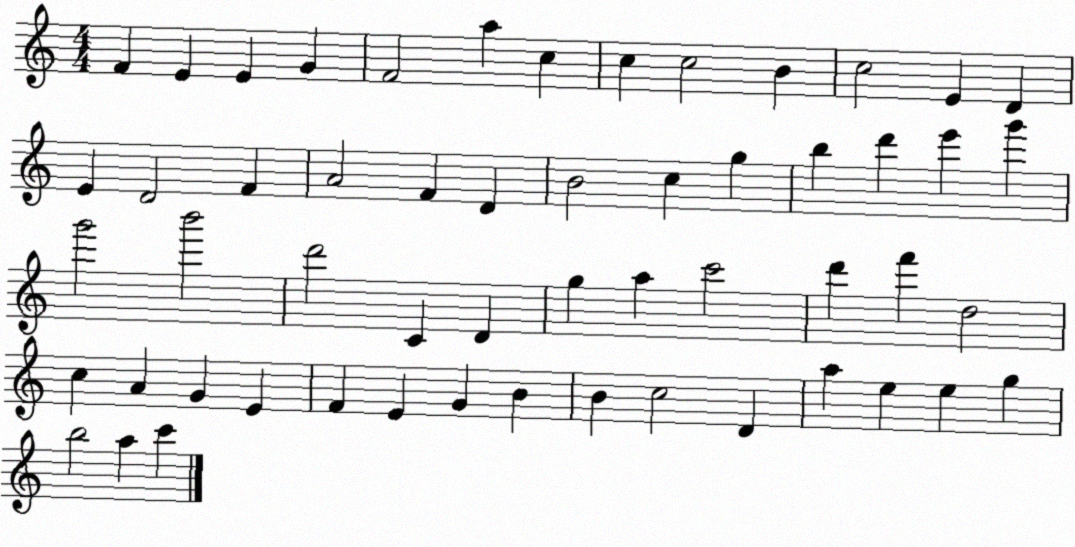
X:1
T:
M:4/4
L:1/8
K:C
F2 E2 E2 G2 | F4 a2 c2 | c2 c4 B2 | c4 E2 D2 |
E2 D4 F2 | A4 F2 D2 | B4 c2 g2 | b2 d'2 e'2 g'2 |
g'4 b'4 | d'4 C2 D2 | g2 a2 c'4 | d'2 f'2 d4 |
c2 A2 G2 E2 | F2 E2 G2 B2 | B2 c4 D2 | a2 e2 e2 g2 |
b4 a2 c'2 |]